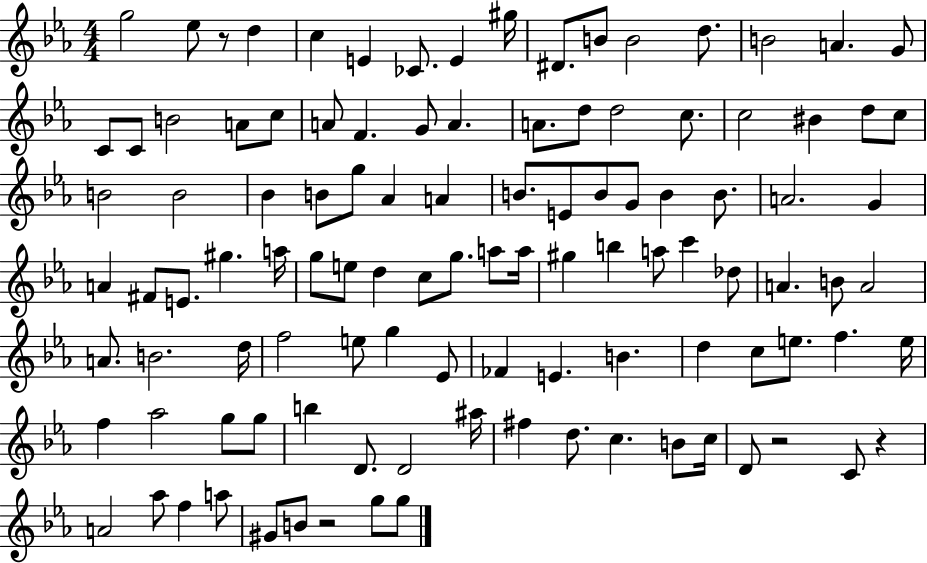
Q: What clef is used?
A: treble